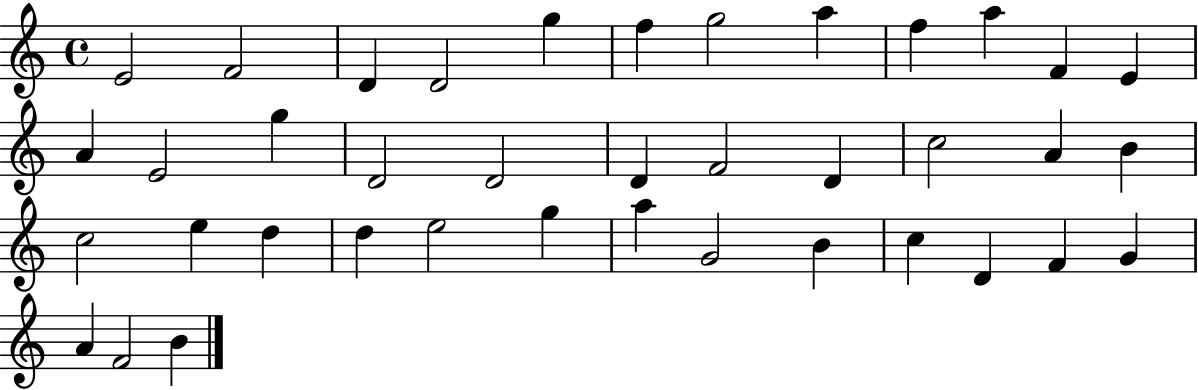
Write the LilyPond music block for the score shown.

{
  \clef treble
  \time 4/4
  \defaultTimeSignature
  \key c \major
  e'2 f'2 | d'4 d'2 g''4 | f''4 g''2 a''4 | f''4 a''4 f'4 e'4 | \break a'4 e'2 g''4 | d'2 d'2 | d'4 f'2 d'4 | c''2 a'4 b'4 | \break c''2 e''4 d''4 | d''4 e''2 g''4 | a''4 g'2 b'4 | c''4 d'4 f'4 g'4 | \break a'4 f'2 b'4 | \bar "|."
}